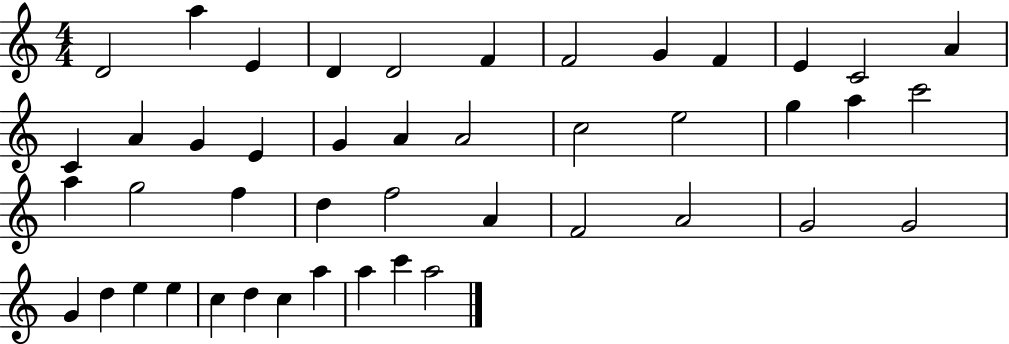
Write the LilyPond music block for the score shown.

{
  \clef treble
  \numericTimeSignature
  \time 4/4
  \key c \major
  d'2 a''4 e'4 | d'4 d'2 f'4 | f'2 g'4 f'4 | e'4 c'2 a'4 | \break c'4 a'4 g'4 e'4 | g'4 a'4 a'2 | c''2 e''2 | g''4 a''4 c'''2 | \break a''4 g''2 f''4 | d''4 f''2 a'4 | f'2 a'2 | g'2 g'2 | \break g'4 d''4 e''4 e''4 | c''4 d''4 c''4 a''4 | a''4 c'''4 a''2 | \bar "|."
}